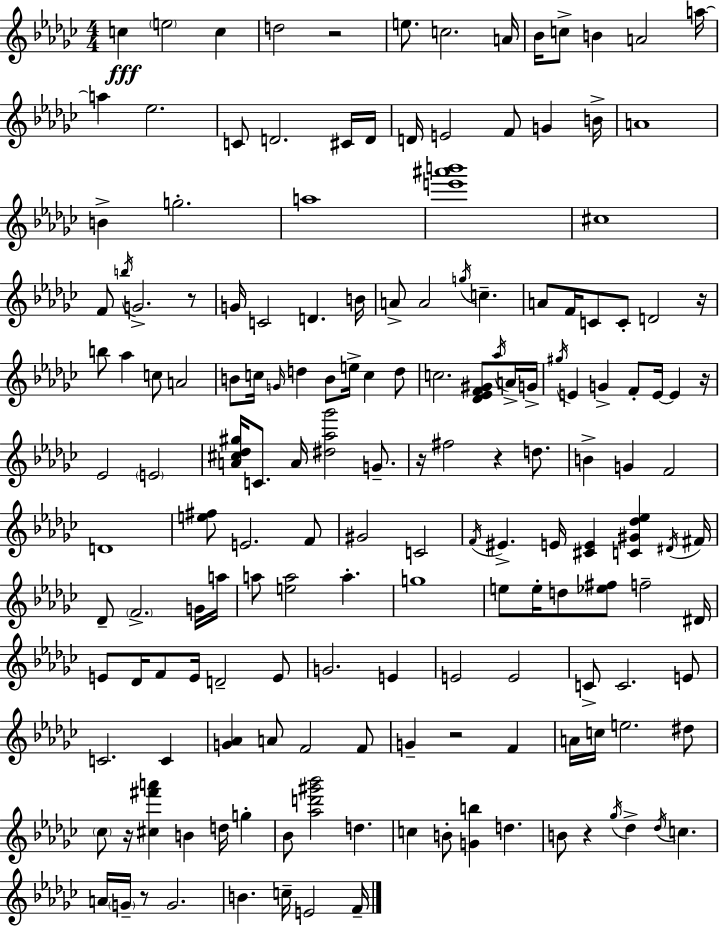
C5/q E5/h C5/q D5/h R/h E5/e. C5/h. A4/s Bb4/s C5/e B4/q A4/h A5/s A5/q Eb5/h. C4/e D4/h. C#4/s D4/s D4/s E4/h F4/e G4/q B4/s A4/w B4/q G5/h. A5/w [E6,A#6,B6]/w C#5/w F4/e {B5/s} G4/h. R/e G4/s C4/h D4/q. B4/s A4/e A4/h {G5/s} C5/q. A4/e F4/s C4/e C4/e D4/h R/s B5/e Ab5/q C5/e A4/h B4/e C5/s {G4/s} D5/q B4/e E5/s C5/q D5/e C5/h. [Db4,Eb4,F4,G#4]/e {Ab5/s} A4/s G4/s {G#5/s} E4/q G4/q F4/e E4/s E4/q R/s Eb4/h E4/h [A4,C#5,Db5,G#5]/s C4/e. A4/s [D#5,Ab5,Gb6]/h G4/e. R/s F#5/h R/q D5/e. B4/q G4/q F4/h D4/w [E5,F#5]/e E4/h. F4/e G#4/h C4/h {F4/s} E#4/q. E4/s [C#4,E4]/q [C4,G#4,Db5,Eb5]/q {D#4/s} F#4/s Db4/e F4/h. G4/s A5/s A5/e [E5,A5]/h A5/q. G5/w E5/e E5/s D5/e [Eb5,F#5]/e F5/h D#4/s E4/e Db4/s F4/e E4/s D4/h E4/e G4/h. E4/q E4/h E4/h C4/e C4/h. E4/e C4/h. C4/q [G4,Ab4]/q A4/e F4/h F4/e G4/q R/h F4/q A4/s C5/s E5/h. D#5/e Cb5/e R/s [C#5,F#6,A6]/q B4/q D5/s G5/q Bb4/e [Ab5,D6,G#6,Bb6]/h D5/q. C5/q B4/e [G4,B5]/q D5/q. B4/e R/q {Gb5/s} Db5/q {Db5/s} C5/q. A4/s G4/s R/e G4/h. B4/q. C5/s E4/h F4/s